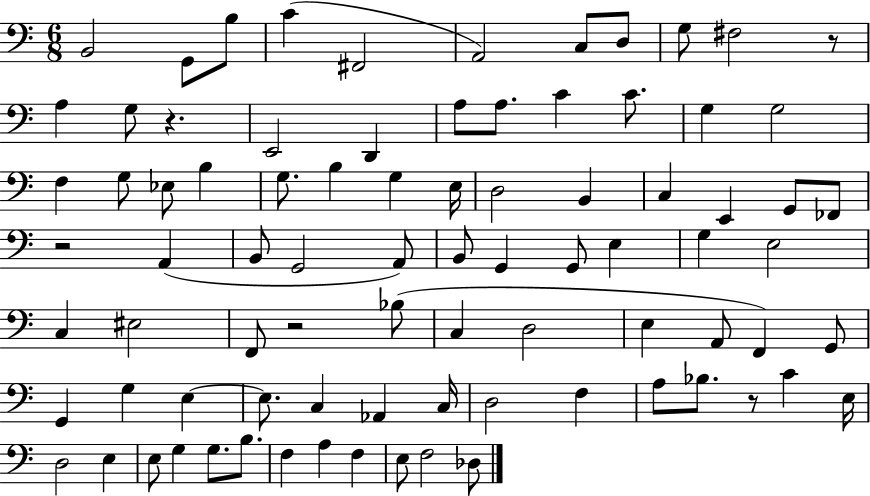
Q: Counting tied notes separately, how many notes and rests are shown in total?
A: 84